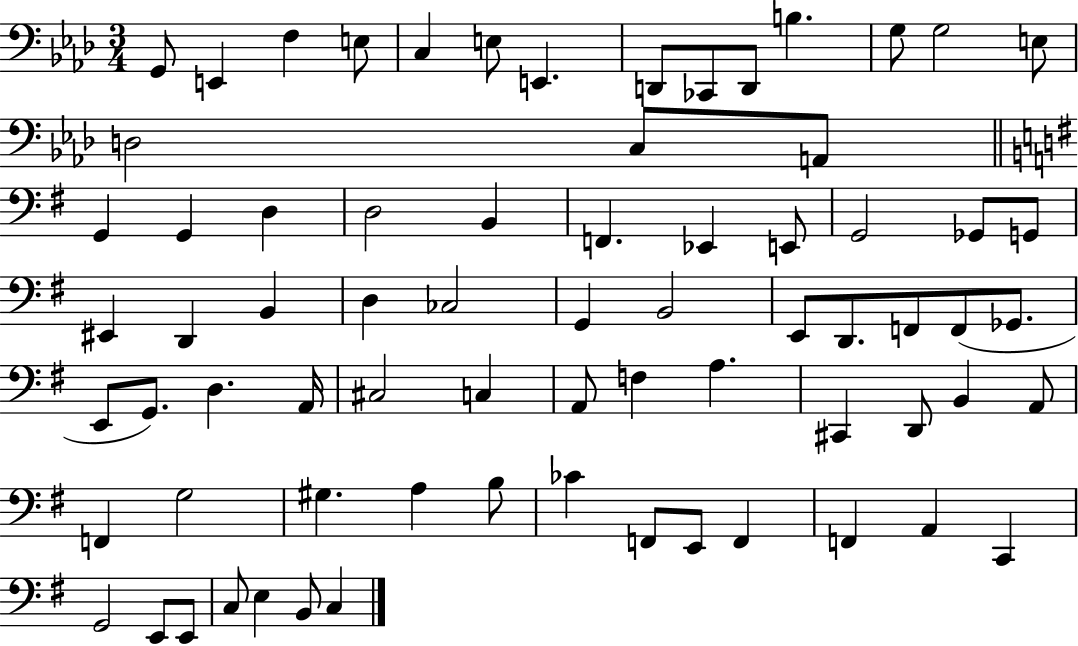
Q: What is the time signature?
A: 3/4